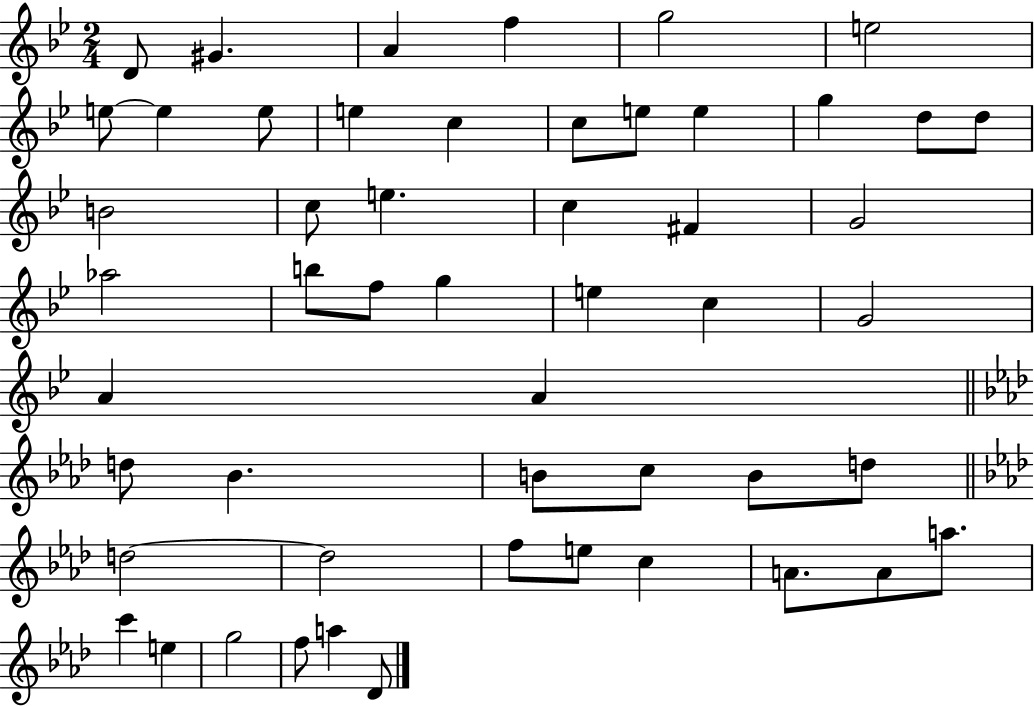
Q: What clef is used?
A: treble